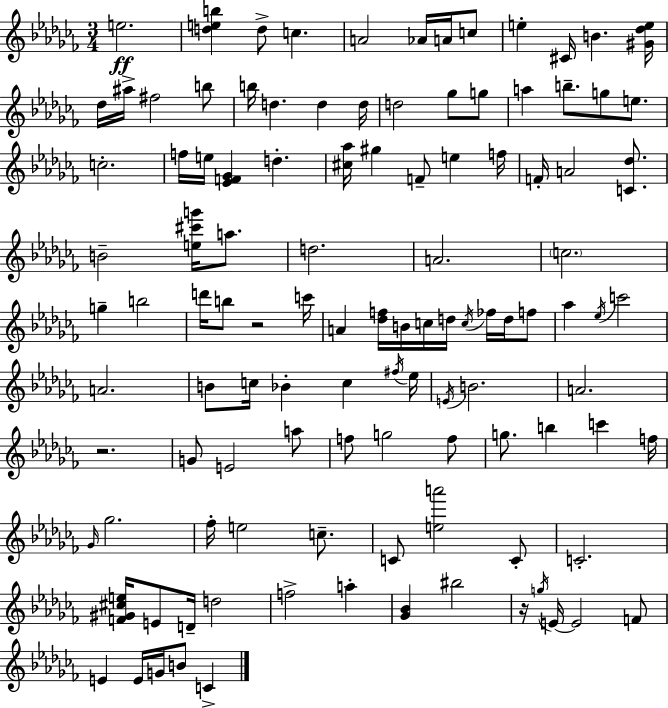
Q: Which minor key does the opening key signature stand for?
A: Ab minor